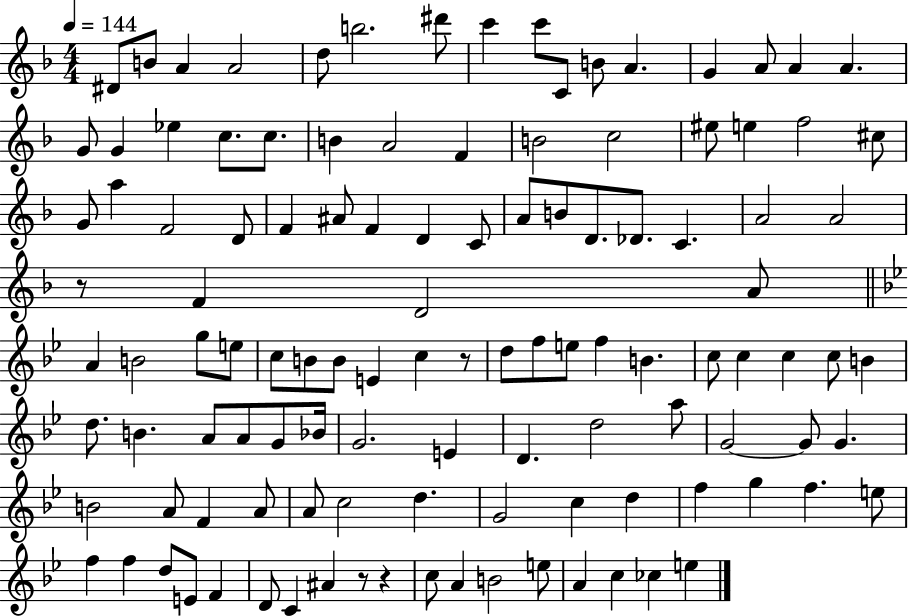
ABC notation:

X:1
T:
M:4/4
L:1/8
Q:1/4=144
K:F
^D =B A2 A4 | d =b6 ^d' | c'2 c' C =B A3 | G2 A A2 A3 |
G G2 _e2 c3/2 c3/2 | =B2 A4 F2 | =B4 c4 | ^e =e2 f4 ^c |
G a2 F4 D | F2 ^A F2 D2 C | A =B D3/2 _D3/2 C3 | A4 A4 |
z F2 D4 A ||
K:Gm
A2 =B4 g =e | c =B =B =E2 c2 z | d f =e f2 =B3 | c c2 c2 c =B2 |
d3/2 =B3 A A G _B/2 | G6 =E2 | D3 d4 a | G4- G G3 |
=B4 A F2 A | A c4 d3 | G4 c2 d2 | f2 g2 f3 =e |
f2 f2 d =E F2 | D C2 ^A2 z z2 | c A2 =B4 =e | A2 c2 _c2 =e2 |]